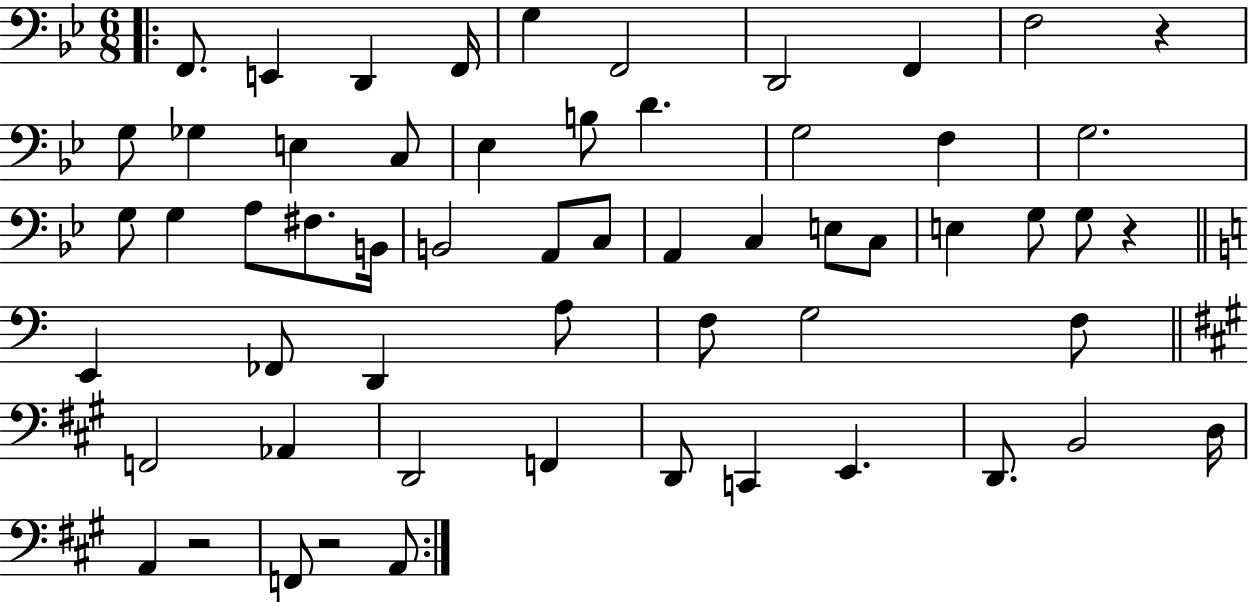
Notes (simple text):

F2/e. E2/q D2/q F2/s G3/q F2/h D2/h F2/q F3/h R/q G3/e Gb3/q E3/q C3/e Eb3/q B3/e D4/q. G3/h F3/q G3/h. G3/e G3/q A3/e F#3/e. B2/s B2/h A2/e C3/e A2/q C3/q E3/e C3/e E3/q G3/e G3/e R/q E2/q Fb2/e D2/q A3/e F3/e G3/h F3/e F2/h Ab2/q D2/h F2/q D2/e C2/q E2/q. D2/e. B2/h D3/s A2/q R/h F2/e R/h A2/e